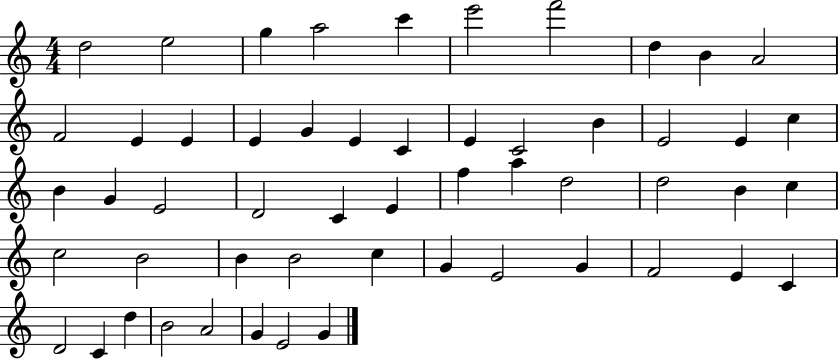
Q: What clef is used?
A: treble